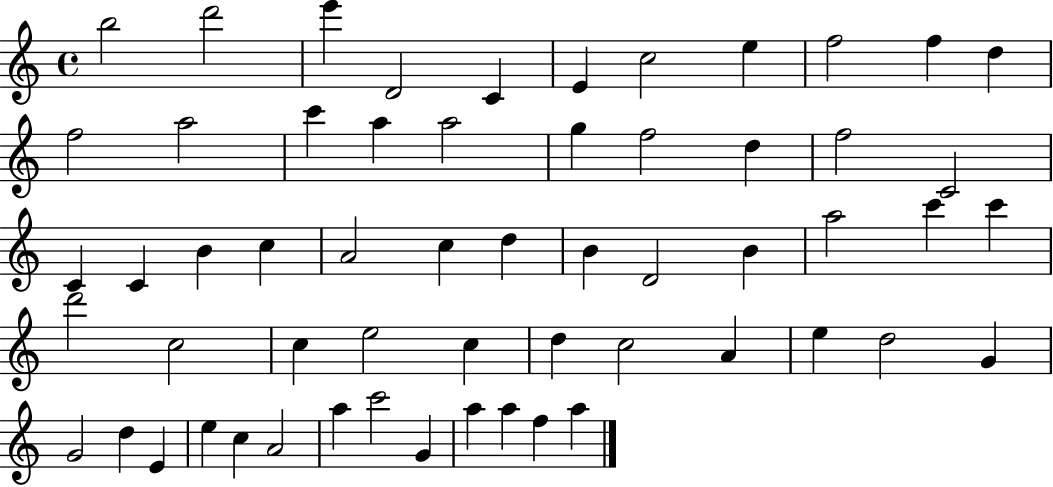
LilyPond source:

{
  \clef treble
  \time 4/4
  \defaultTimeSignature
  \key c \major
  b''2 d'''2 | e'''4 d'2 c'4 | e'4 c''2 e''4 | f''2 f''4 d''4 | \break f''2 a''2 | c'''4 a''4 a''2 | g''4 f''2 d''4 | f''2 c'2 | \break c'4 c'4 b'4 c''4 | a'2 c''4 d''4 | b'4 d'2 b'4 | a''2 c'''4 c'''4 | \break d'''2 c''2 | c''4 e''2 c''4 | d''4 c''2 a'4 | e''4 d''2 g'4 | \break g'2 d''4 e'4 | e''4 c''4 a'2 | a''4 c'''2 g'4 | a''4 a''4 f''4 a''4 | \break \bar "|."
}